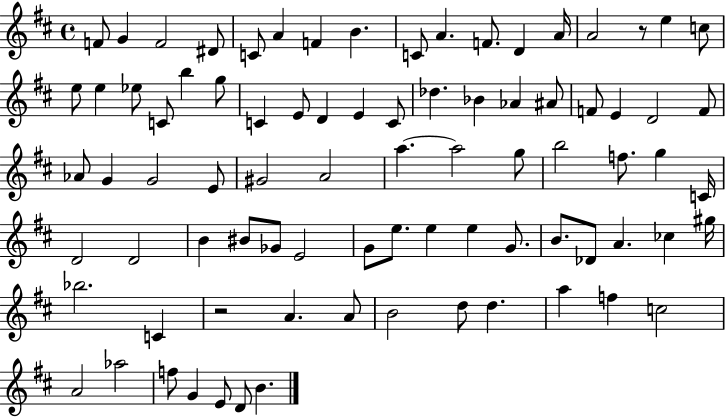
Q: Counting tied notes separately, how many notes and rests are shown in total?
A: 83